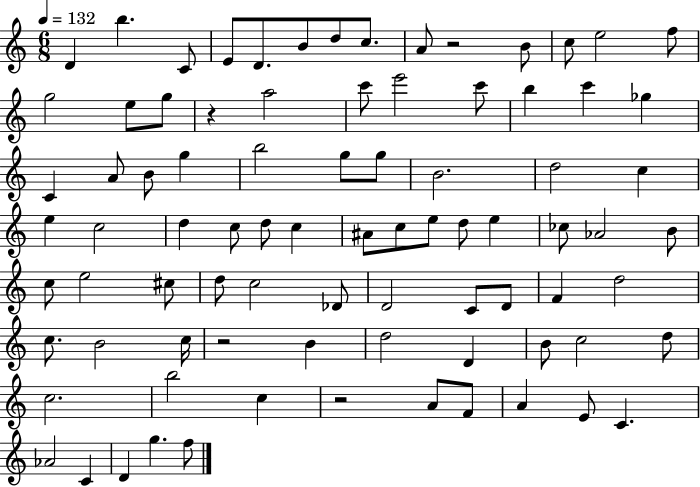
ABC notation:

X:1
T:
M:6/8
L:1/8
Q:1/4=132
K:C
D2 b3 C | E D3/2 B d c3/2 | A z4 B | c e4 f |
g4 e g | z2 a4 | c' e'4 c' | b2 c'2 _g2 |
C2 A B g2 | b4 g g | B6 | d4 c2 |
e2 c4 | d2 c d c2 | ^A c e d e2 | _c _A4 B |
c e4 ^c | d c4 _D | D4 C D | F2 d4 |
c3/2 B4 c/2 | z4 B2 | d4 D2 | B c4 d |
c6 | b4 c2 | z4 A F | A2 E C3 |
_A4 C2 | D2 g3 f |]